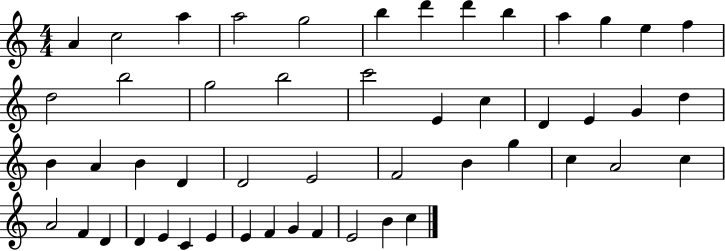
{
  \clef treble
  \numericTimeSignature
  \time 4/4
  \key c \major
  a'4 c''2 a''4 | a''2 g''2 | b''4 d'''4 d'''4 b''4 | a''4 g''4 e''4 f''4 | \break d''2 b''2 | g''2 b''2 | c'''2 e'4 c''4 | d'4 e'4 g'4 d''4 | \break b'4 a'4 b'4 d'4 | d'2 e'2 | f'2 b'4 g''4 | c''4 a'2 c''4 | \break a'2 f'4 d'4 | d'4 e'4 c'4 e'4 | e'4 f'4 g'4 f'4 | e'2 b'4 c''4 | \break \bar "|."
}